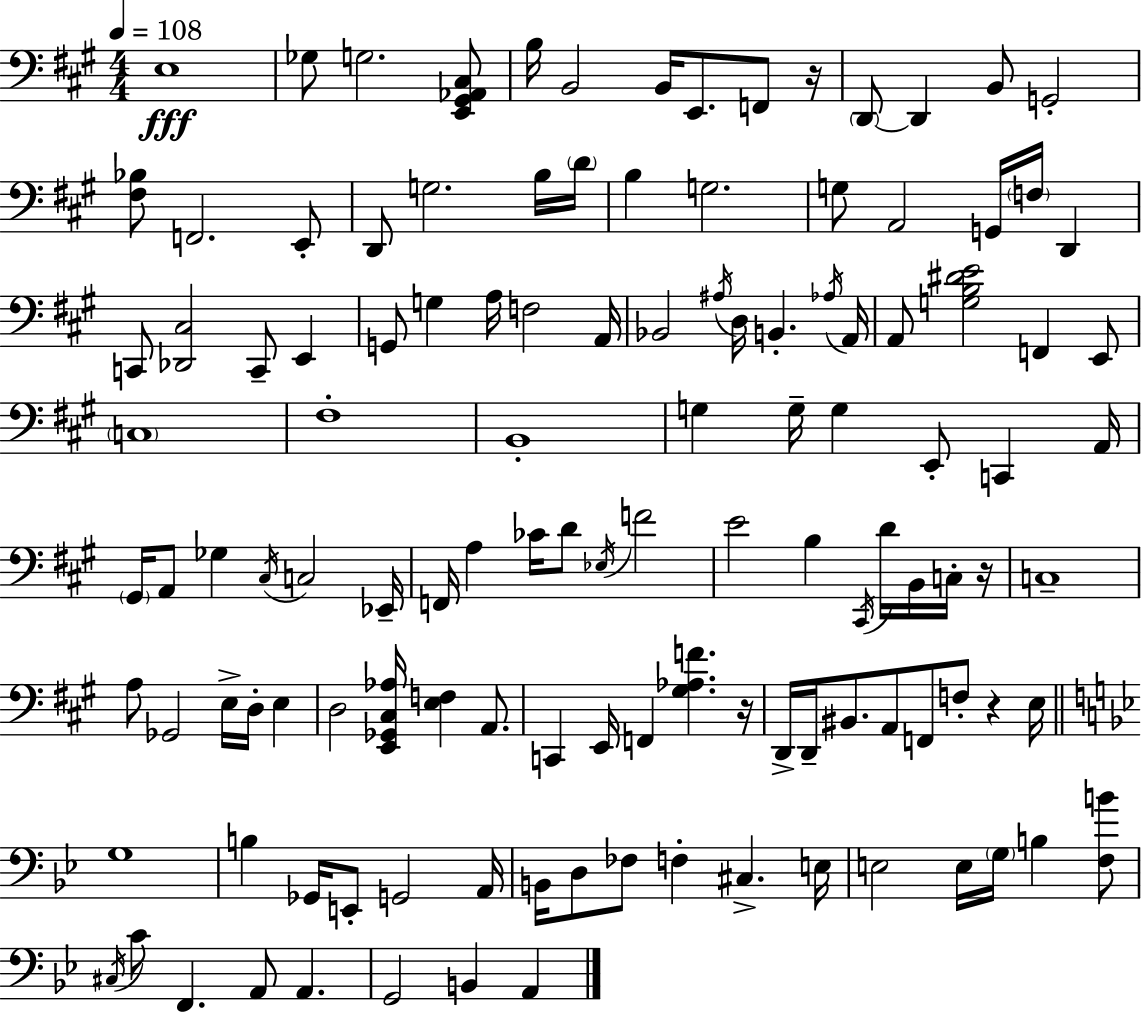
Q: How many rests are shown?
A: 4